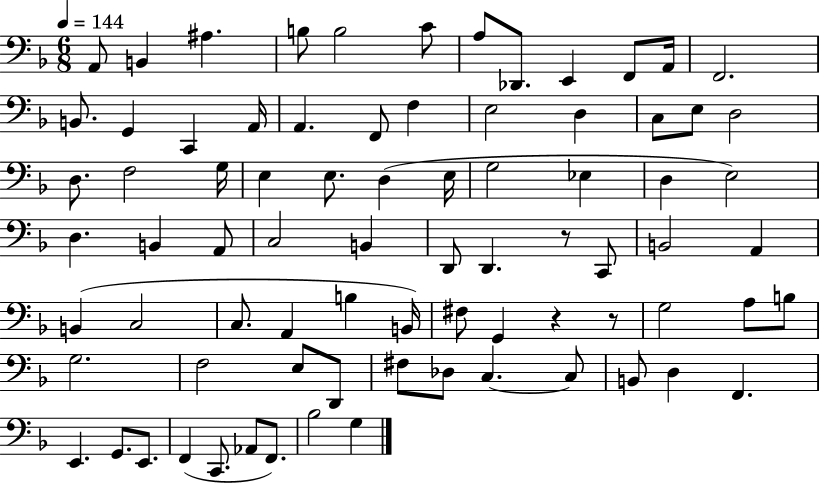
{
  \clef bass
  \numericTimeSignature
  \time 6/8
  \key f \major
  \tempo 4 = 144
  a,8 b,4 ais4. | b8 b2 c'8 | a8 des,8. e,4 f,8 a,16 | f,2. | \break b,8. g,4 c,4 a,16 | a,4. f,8 f4 | e2 d4 | c8 e8 d2 | \break d8. f2 g16 | e4 e8. d4( e16 | g2 ees4 | d4 e2) | \break d4. b,4 a,8 | c2 b,4 | d,8 d,4. r8 c,8 | b,2 a,4 | \break b,4( c2 | c8. a,4 b4 b,16) | fis8 g,4 r4 r8 | g2 a8 b8 | \break g2. | f2 e8 d,8 | fis8 des8 c4.~ c8 | b,8 d4 f,4. | \break e,4. g,8. e,8. | f,4( c,8. aes,8 f,8.) | bes2 g4 | \bar "|."
}